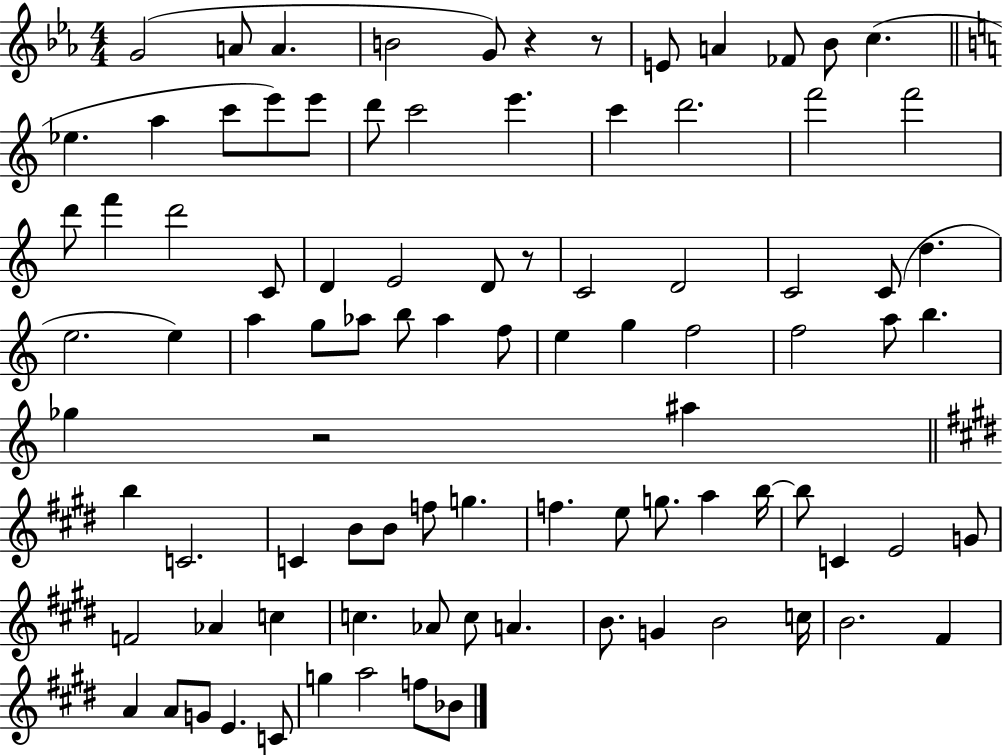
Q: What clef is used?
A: treble